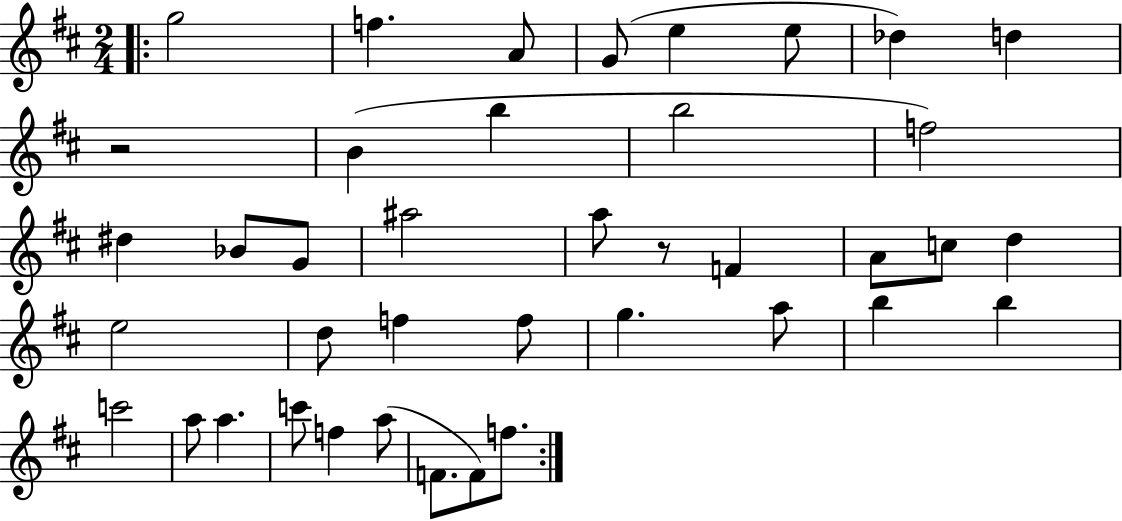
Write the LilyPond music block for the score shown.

{
  \clef treble
  \numericTimeSignature
  \time 2/4
  \key d \major
  \repeat volta 2 { \bar ".|:" g''2 | f''4. a'8 | g'8( e''4 e''8 | des''4) d''4 | \break r2 | b'4( b''4 | b''2 | f''2) | \break dis''4 bes'8 g'8 | ais''2 | a''8 r8 f'4 | a'8 c''8 d''4 | \break e''2 | d''8 f''4 f''8 | g''4. a''8 | b''4 b''4 | \break c'''2 | a''8 a''4. | c'''8 f''4 a''8( | f'8. f'8) f''8. | \break }
}